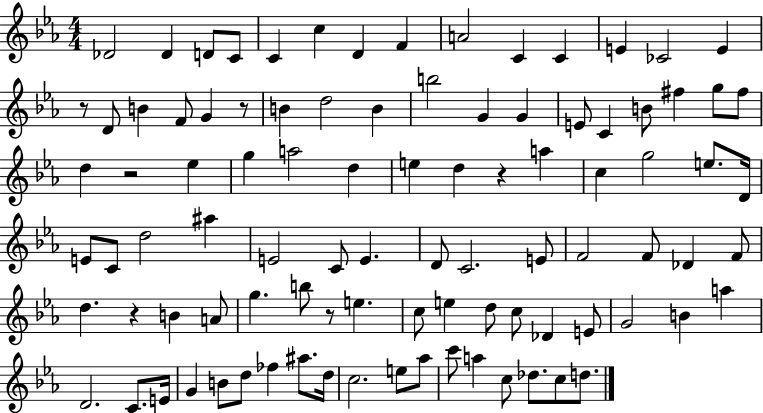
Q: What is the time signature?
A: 4/4